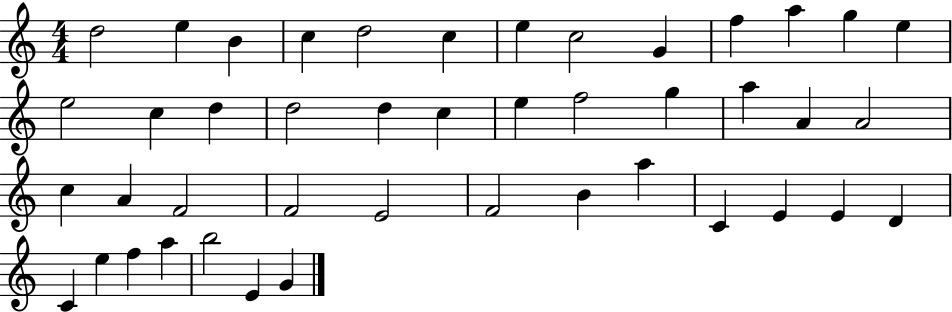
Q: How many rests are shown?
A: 0